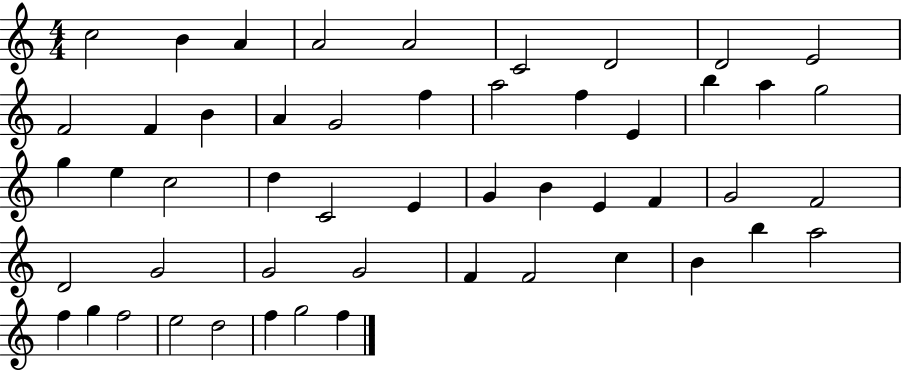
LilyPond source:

{
  \clef treble
  \numericTimeSignature
  \time 4/4
  \key c \major
  c''2 b'4 a'4 | a'2 a'2 | c'2 d'2 | d'2 e'2 | \break f'2 f'4 b'4 | a'4 g'2 f''4 | a''2 f''4 e'4 | b''4 a''4 g''2 | \break g''4 e''4 c''2 | d''4 c'2 e'4 | g'4 b'4 e'4 f'4 | g'2 f'2 | \break d'2 g'2 | g'2 g'2 | f'4 f'2 c''4 | b'4 b''4 a''2 | \break f''4 g''4 f''2 | e''2 d''2 | f''4 g''2 f''4 | \bar "|."
}